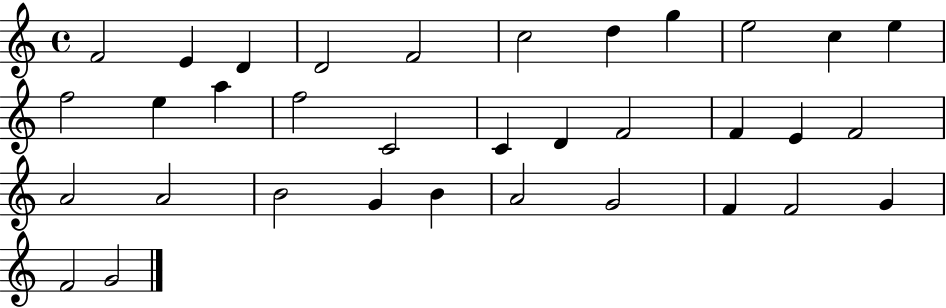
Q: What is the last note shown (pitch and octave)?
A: G4